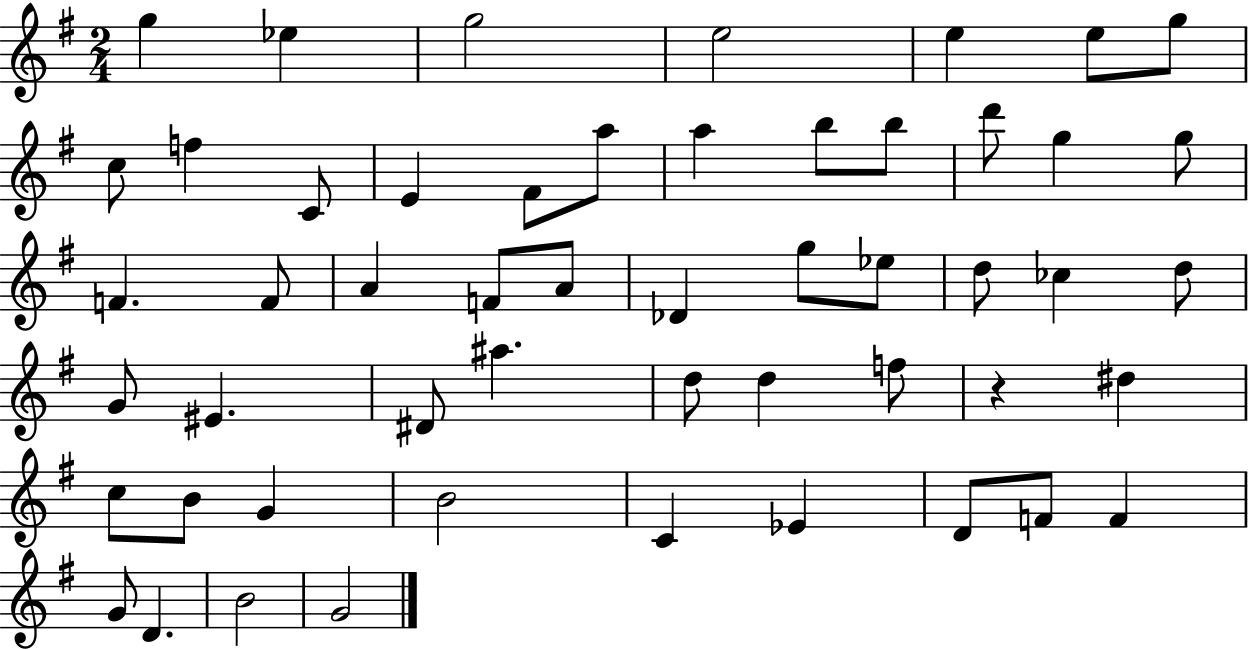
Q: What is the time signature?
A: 2/4